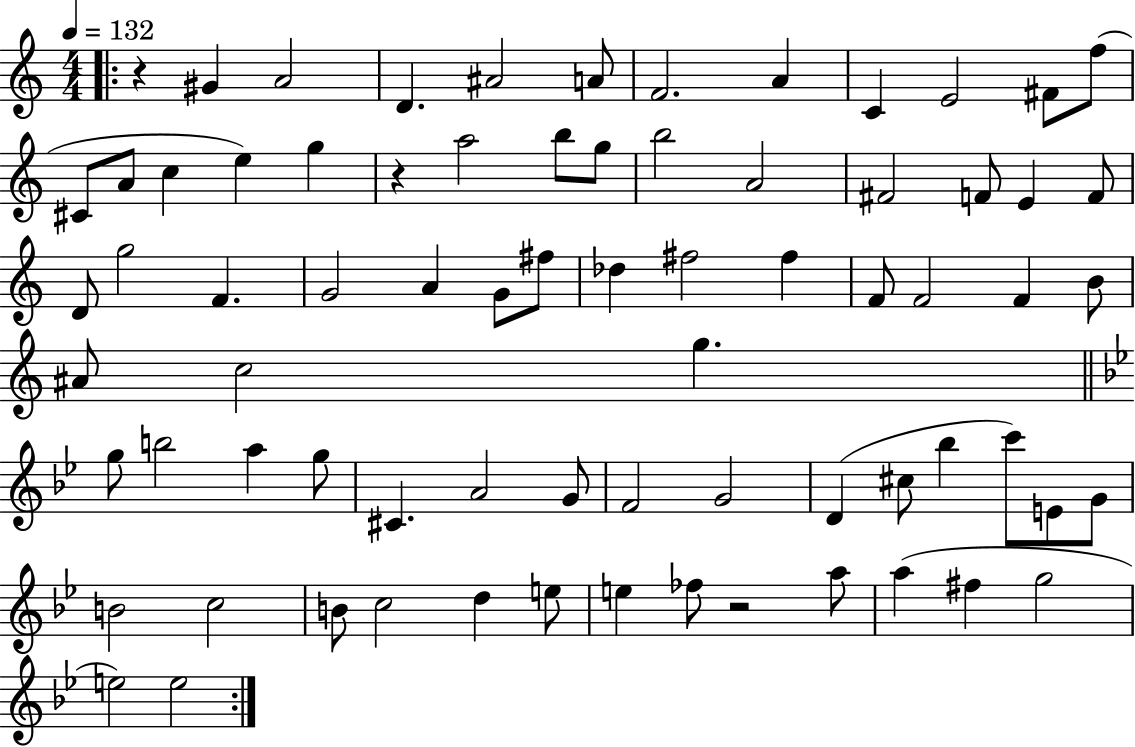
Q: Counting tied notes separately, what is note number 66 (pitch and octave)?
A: A5